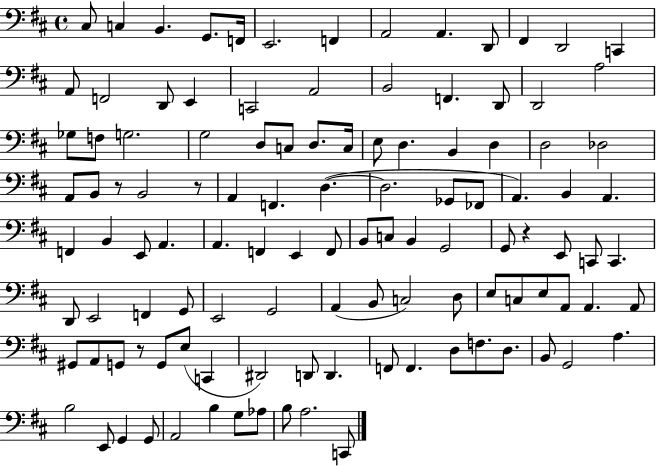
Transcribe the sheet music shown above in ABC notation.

X:1
T:
M:C
L:1/8
K:D clef=bass
C, =C,2 B,,3 G,,3/2 =F,,/2 | E,,6 =F,,2 | A,,4 A,,3 D,, | F,,2 D,,4 =C,,2 |
A,, =F,,4 D,, E,,2 | =C,,4 A,,4 | B,,4 =F,,3 D,, | D,,4 A,4 |
_G, =F, =G,6 | G,4 D, =C, D,3/2 =C,/2 | E, D,3 B,,2 D,2 | D,4 _D,4 |
A,, B,, z B,,4 z | A,,2 =F,,3 (D,3- | D,6 _G,, _F,, | A,,3) B,,2 A,,3 |
=F,,2 B,,2 E,, A,,3 | A,,3 =F,,2 E,,2 =F,, | B,, =C, B,,2 G,,4 | G,, z2 E,, =C,, =C,,3 |
D,, E,,4 =F,,2 G,, | E,,4 G,,4 | (A,,2 B,, =C,4) D, | E, =C, E, A,, A,,3 A,, |
^G,, A,, =G,, z =G,, (E, =C,,2 | ^D,,4) =D,, =D,,3 | =F,, =F,,3 D, =F,3/2 D,3/2 | B,, G,,4 A,3 |
B,4 E,, G,,2 G,, | A,,4 B,2 G, _A, | B, A,6 =C,, |]